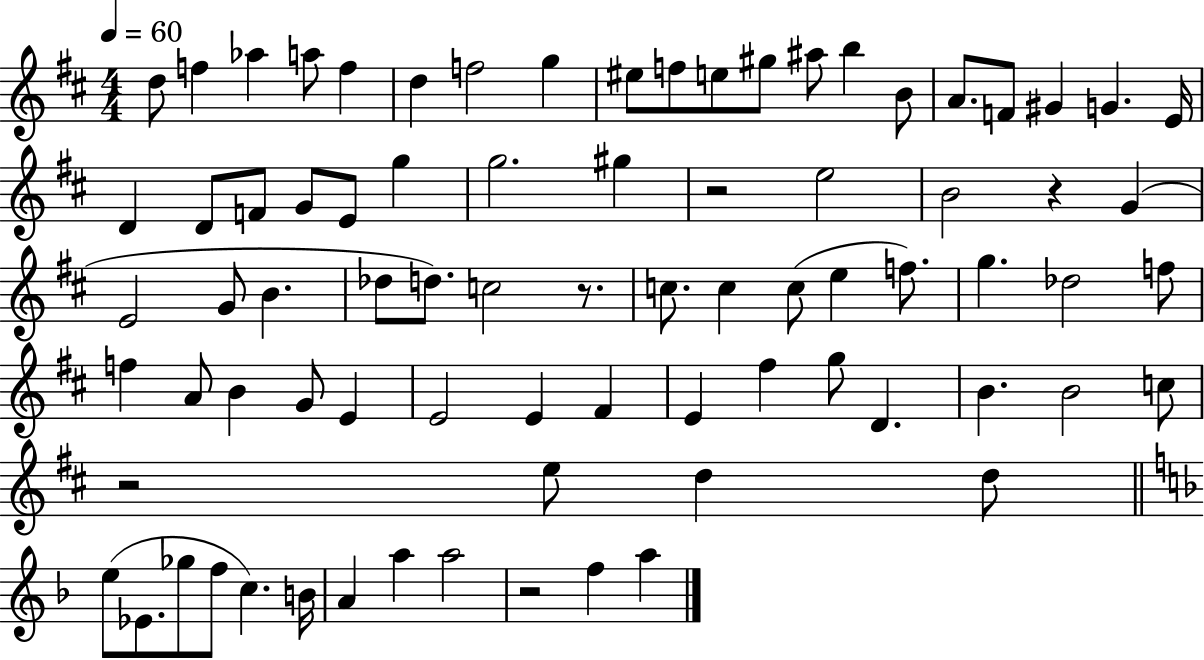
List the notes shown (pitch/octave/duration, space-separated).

D5/e F5/q Ab5/q A5/e F5/q D5/q F5/h G5/q E#5/e F5/e E5/e G#5/e A#5/e B5/q B4/e A4/e. F4/e G#4/q G4/q. E4/s D4/q D4/e F4/e G4/e E4/e G5/q G5/h. G#5/q R/h E5/h B4/h R/q G4/q E4/h G4/e B4/q. Db5/e D5/e. C5/h R/e. C5/e. C5/q C5/e E5/q F5/e. G5/q. Db5/h F5/e F5/q A4/e B4/q G4/e E4/q E4/h E4/q F#4/q E4/q F#5/q G5/e D4/q. B4/q. B4/h C5/e R/h E5/e D5/q D5/e E5/e Eb4/e. Gb5/e F5/e C5/q. B4/s A4/q A5/q A5/h R/h F5/q A5/q